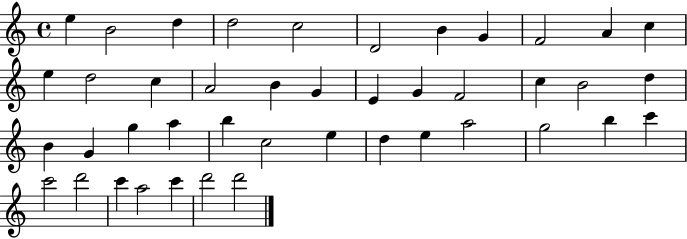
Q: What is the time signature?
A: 4/4